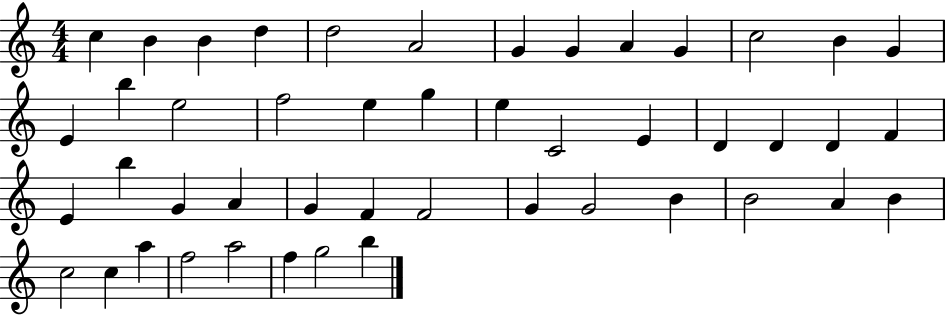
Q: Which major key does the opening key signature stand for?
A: C major